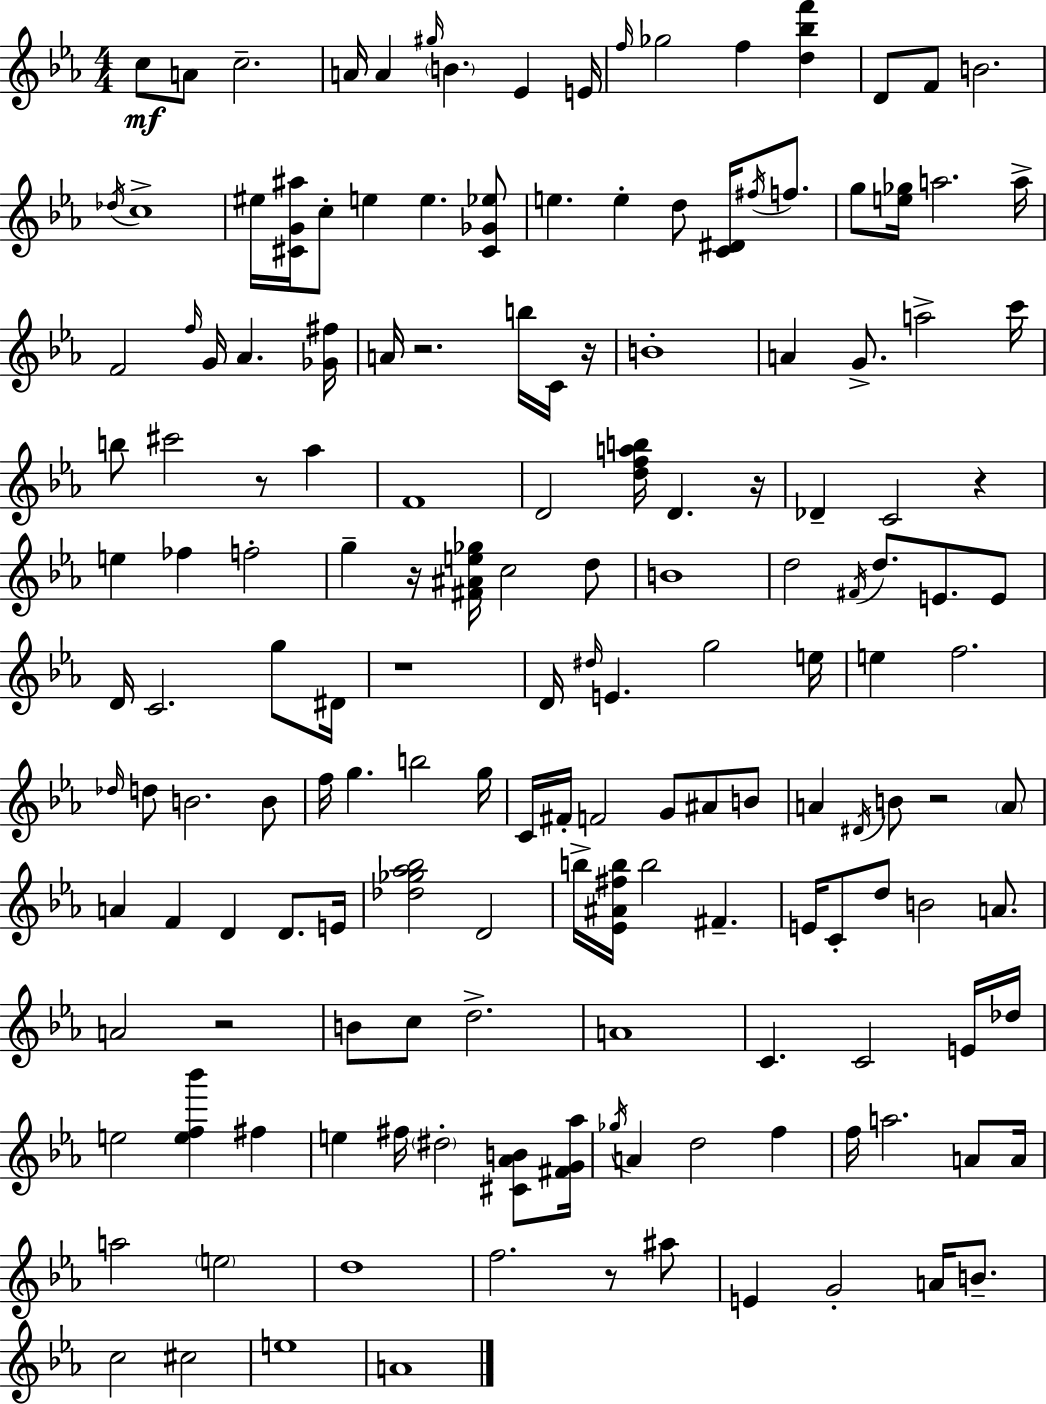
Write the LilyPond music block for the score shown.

{
  \clef treble
  \numericTimeSignature
  \time 4/4
  \key ees \major
  c''8\mf a'8 c''2.-- | a'16 a'4 \grace { gis''16 } \parenthesize b'4. ees'4 e'16 | \grace { f''16 } ges''2 f''4 <d'' bes'' f'''>4 | d'8 f'8 b'2. | \break \acciaccatura { des''16 } c''1-> | eis''16 <cis' g' ais''>16 c''8-. e''4 e''4. <cis' ges' ees''>8 | e''4. e''4-. d''8 <c' dis'>16 \acciaccatura { fis''16 } f''8. | g''8 <e'' ges''>16 a''2. a''16-> | \break f'2 \grace { f''16 } g'16 aes'4. <ges' fis''>16 | a'16 r2. b''16 c'16 r16 | b'1-. | a'4 g'8.-> a''2-> c'''16 | \break b''8 cis'''2 r8 aes''4 | f'1 | d'2 <d'' f'' a'' b''>16 d'4. r16 | des'4-- c'2 r4 | \break e''4 fes''4 f''2-. | g''4-- r16 <fis' ais' e'' ges''>16 c''2 d''8 | b'1 | d''2 \acciaccatura { fis'16 } d''8. e'8. e'8 | \break d'16 c'2. g''8 dis'16 | r1 | d'16 \grace { dis''16 } e'4. g''2 e''16 | e''4 f''2. | \break \grace { des''16 } d''8 b'2. b'8 | f''16 g''4. b''2 g''16 | c'16 fis'16-. f'2 g'8 ais'8 b'8 | a'4 \acciaccatura { dis'16 } b'8 r2 \parenthesize a'8 | \break a'4 f'4 d'4 d'8. e'16 | <des'' ges'' aes'' bes''>2 d'2 | b''16-> <ees' ais' fis'' b''>16 b''2 fis'4.-- | e'16 c'8-. d''8 b'2 a'8. | \break a'2 r2 | b'8 c''8 d''2.-> | a'1 | c'4. c'2 e'16 des''16 | \break e''2 <e'' f'' bes'''>4 fis''4 | e''4 fis''16 \parenthesize dis''2-. <cis' aes' b'>8 <fis' g' aes''>16 | \acciaccatura { ges''16 } a'4 d''2 f''4 | f''16 a''2. a'8 a'16 | \break a''2 \parenthesize e''2 | d''1 | f''2. r8 ais''8 | e'4 g'2-. a'16 b'8.-- | \break c''2 cis''2 | e''1 | a'1 | \bar "|."
}